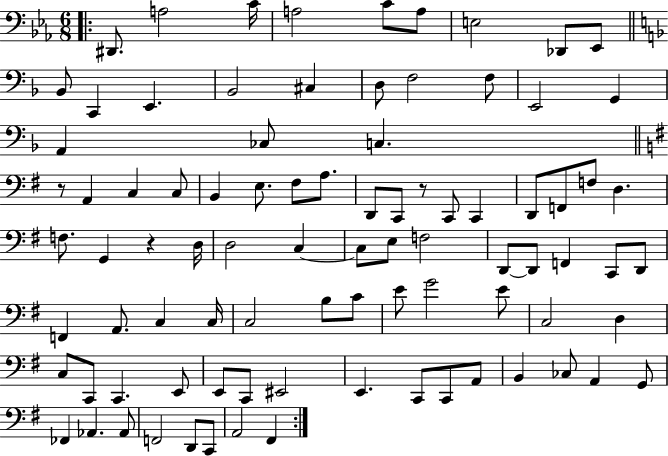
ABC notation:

X:1
T:
M:6/8
L:1/8
K:Eb clef=bass
|: ^D,,3/2 =A,4 C/2 | =A,4 C =A, | =E,4 _D,, _E,, ||
K:F clef=bass
B,, C,,2 E,,3 | B,,4 ^C,2 | D, F,4 F, | E,,4 G,,2 |
A,,2 _C, =C,3 ||
K:G clef=bass
z A,,2 C,2 C, | B,,2 E,3/2 F, A,3/2 | D,, C,, z C,, C,,2 | D,, =F,, =F, D,3 |
=F,3/2 G,,2 z2 D,/2 | D,4 C,2- | C, E, =F,4 | D,,- D,, =F,,2 C,, D,, |
=F,,2 A,,3/2 C,2 C,/2 | C,4 B, C | E G4 E | C,4 D,2 |
C, C,, C,,3 E,, | E,, C,, ^E,,4 | E,,3 C,, C,, A,, | B,,2 _C, A,,2 G,, |
_F,,2 _A,,3 _A,, | =F,,4 D,, C,, | A,,4 F,,2 :|